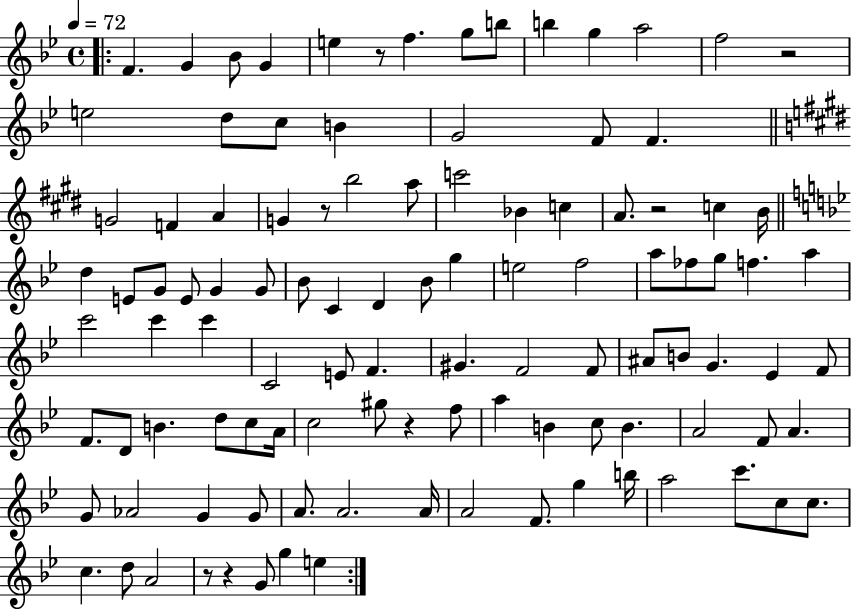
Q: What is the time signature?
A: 4/4